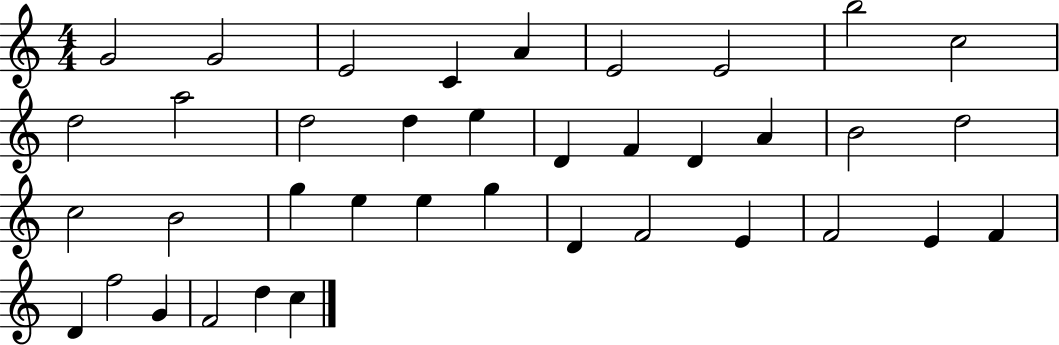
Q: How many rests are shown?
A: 0